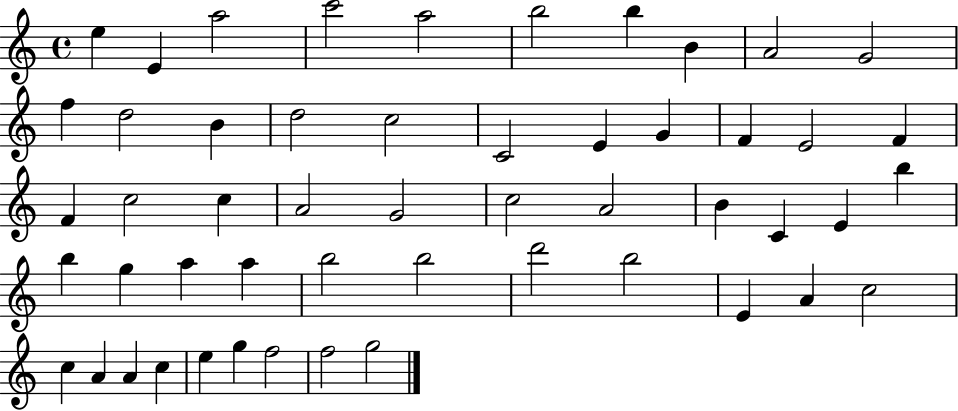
X:1
T:
M:C
L:1/8
K:C
e2 E2 a4 | c'4 a4 | b4 b2 B2 | A4 G4 |
f2 d4 B2 | d4 c4 | C4 E2 G2 | F2 E4 F2 |
F2 c4 c2 | A4 G4 | c4 A4 | B2 C2 E2 b2 |
b2 g2 a2 a2 | b4 b4 | d'4 b4 | E2 A2 c4 |
c2 A2 A2 c2 | e2 g2 f4 | f4 g4 |]